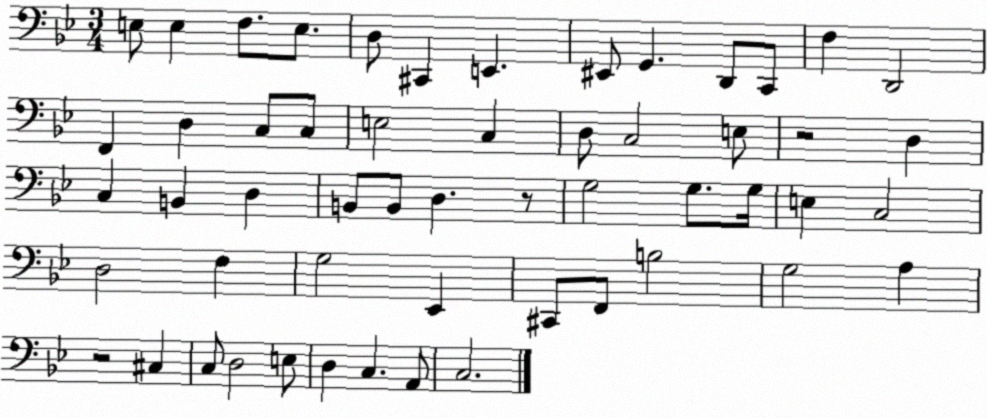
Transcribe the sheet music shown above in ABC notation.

X:1
T:
M:3/4
L:1/8
K:Bb clef=bass
=E, =E,2 F,3/2 =E,3/2 | D, ^C,,2 =E,,3 | ^E,, G,,3 D,, C,, | F,2 D,,4 |
F,,2 D,2 C, C, | =E,4 C,2 | D, C,4 =E, | z4 D,2 |
C,2 =B,,2 D,2 | =B,, =B,, D,3 z | G,4 G,3/2 G,/2 | =E,2 C,4 |
D,4 F,2 | G,4 E,,2 | ^C,, F,, =B,4 | G,4 A,2 |
z4 ^C,2 | C, D,4 =E, | D,2 C,3 A,, | C,6 |]